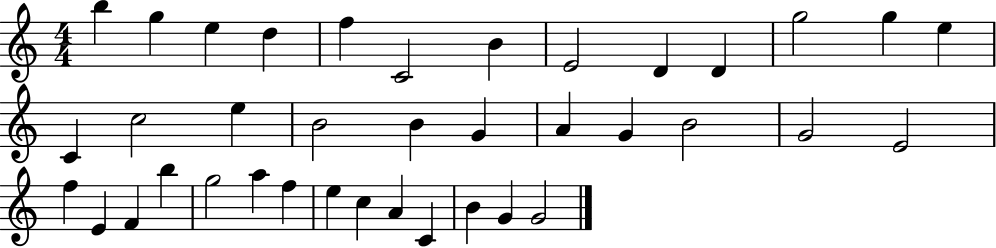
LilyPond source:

{
  \clef treble
  \numericTimeSignature
  \time 4/4
  \key c \major
  b''4 g''4 e''4 d''4 | f''4 c'2 b'4 | e'2 d'4 d'4 | g''2 g''4 e''4 | \break c'4 c''2 e''4 | b'2 b'4 g'4 | a'4 g'4 b'2 | g'2 e'2 | \break f''4 e'4 f'4 b''4 | g''2 a''4 f''4 | e''4 c''4 a'4 c'4 | b'4 g'4 g'2 | \break \bar "|."
}